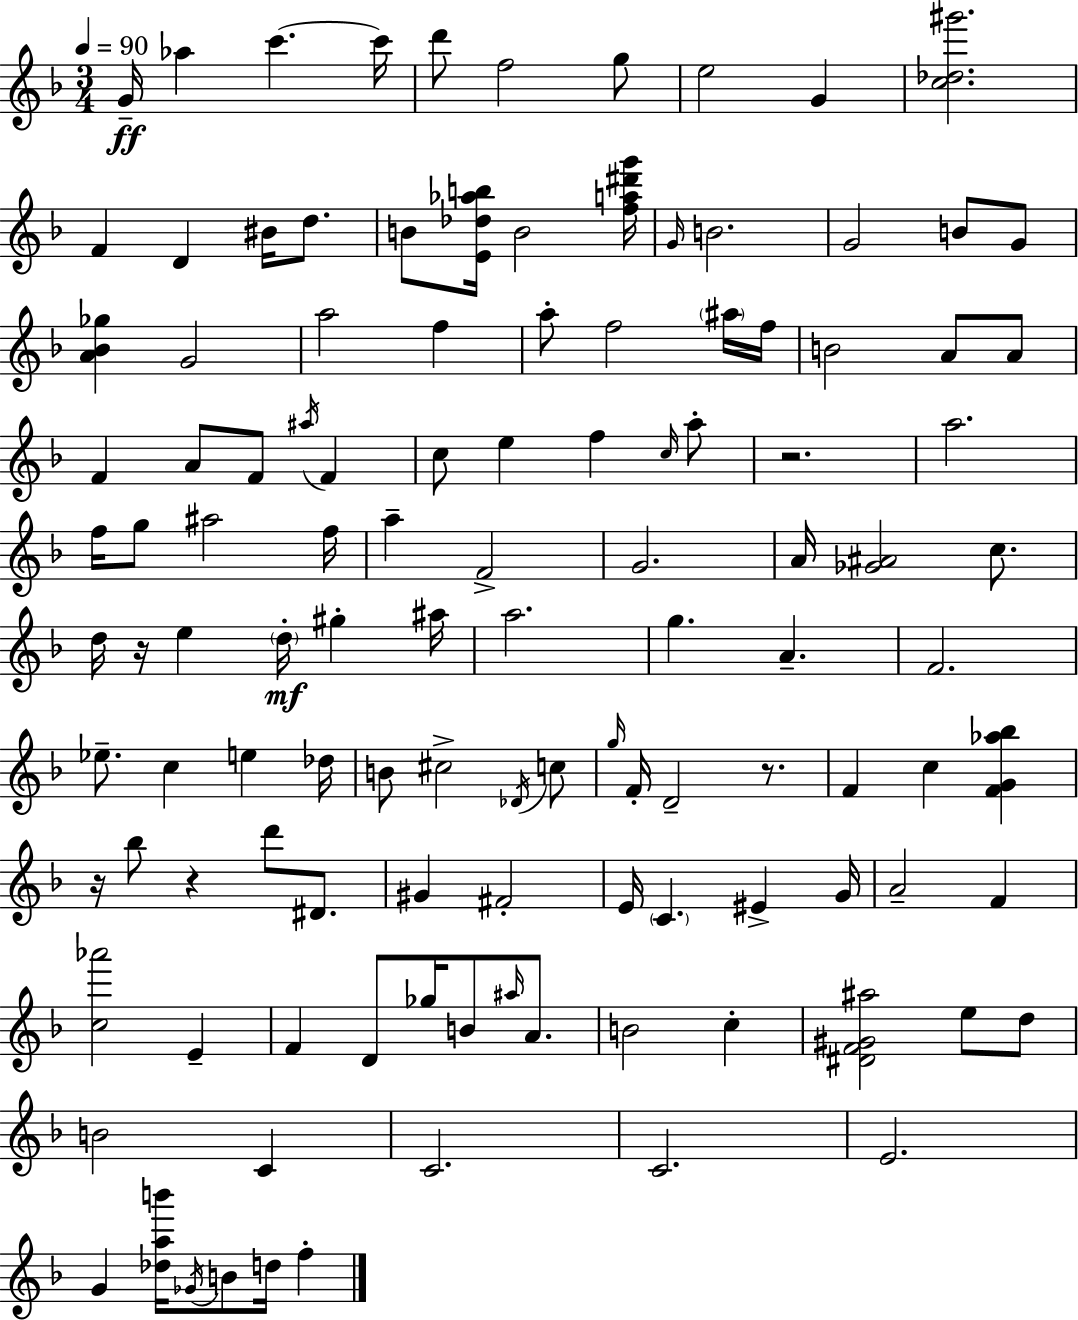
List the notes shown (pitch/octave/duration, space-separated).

G4/s Ab5/q C6/q. C6/s D6/e F5/h G5/e E5/h G4/q [C5,Db5,G#6]/h. F4/q D4/q B#4/s D5/e. B4/e [E4,Db5,Ab5,B5]/s B4/h [F5,A5,D#6,G6]/s {G4/s} B4/h. G4/h B4/e G4/e [A4,Bb4,Gb5]/q G4/h A5/h F5/q A5/e F5/h A#5/s F5/s B4/h A4/e A4/e F4/q A4/e F4/e {A#5/s} F4/q C5/e E5/q F5/q {C5/s} A5/e R/h. A5/h. F5/s G5/e A#5/h F5/s A5/q F4/h G4/h. A4/s [Gb4,A#4]/h C5/e. D5/s R/s E5/q D5/s G#5/q A#5/s A5/h. G5/q. A4/q. F4/h. Eb5/e. C5/q E5/q Db5/s B4/e C#5/h {Db4/s} C5/e {G5/s} F4/s D4/h R/e. F4/q C5/q [F4,G4,Ab5,Bb5]/q R/s Bb5/e R/q D6/e D#4/e. G#4/q F#4/h E4/s C4/q. E#4/q G4/s A4/h F4/q [C5,Ab6]/h E4/q F4/q D4/e Gb5/s B4/e {A#5/s} A4/e. B4/h C5/q [D#4,F4,G#4,A#5]/h E5/e D5/e B4/h C4/q C4/h. C4/h. E4/h. G4/q [Db5,A5,B6]/s {Gb4/s} B4/e D5/s F5/q